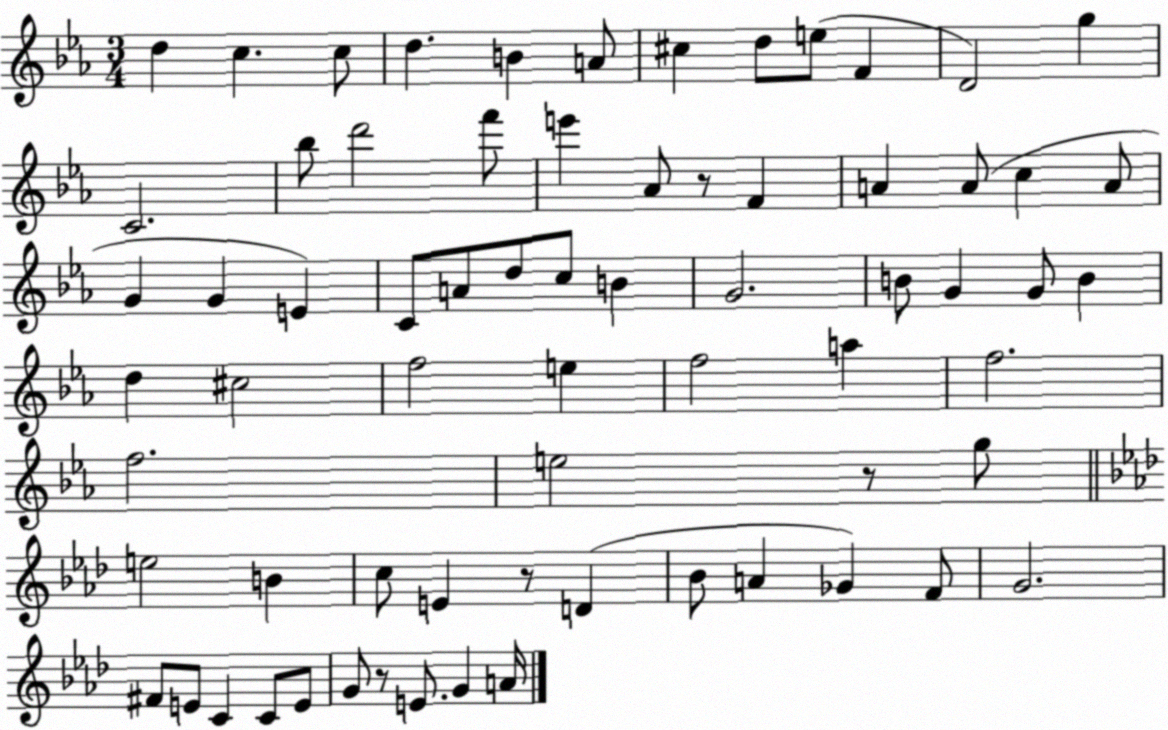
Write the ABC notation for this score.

X:1
T:
M:3/4
L:1/8
K:Eb
d2 c3 c | d3 =B2 =A | ^c2 d (=e F2 | D4) g2 |
C6 | b d'4 f' | =e'2 A z F2 | =A2 (=A c2 =A |
G2 G2 =E2) | C =A d c =B2 | G6 | =B G2 G =B2 |
d2 ^c4 | f4 =e2 | f4 =a2 | f6 |
f6 | =e4 z g ||
K:Ab
=e4 =B2 | c =E2 z (=D2 | B =A2 _G2) F | G6 |
^F =E C2 C =E | G z =E3/2 G2 =A/2 |]